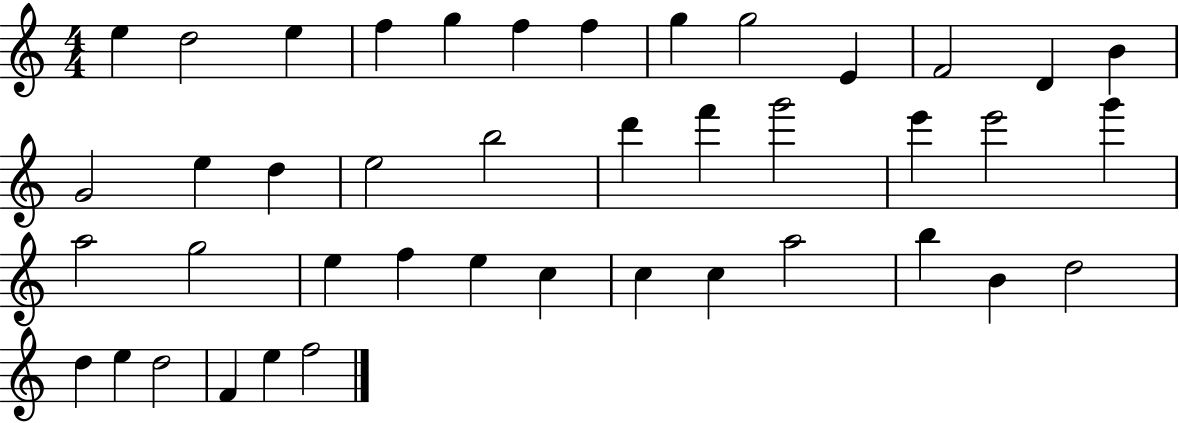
E5/q D5/h E5/q F5/q G5/q F5/q F5/q G5/q G5/h E4/q F4/h D4/q B4/q G4/h E5/q D5/q E5/h B5/h D6/q F6/q G6/h E6/q E6/h G6/q A5/h G5/h E5/q F5/q E5/q C5/q C5/q C5/q A5/h B5/q B4/q D5/h D5/q E5/q D5/h F4/q E5/q F5/h